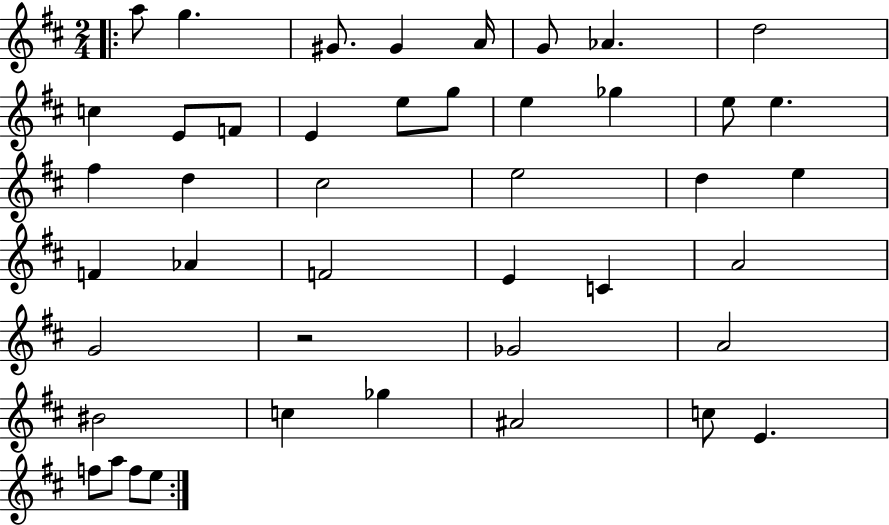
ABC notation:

X:1
T:
M:2/4
L:1/8
K:D
|: a g3 | ^G3/2 ^G2 A/2 | G _A3 | d4 |
=c2 E =F | E2 e g | e2 _g2 | e e3 |
f2 d2 | c4 | e4 | d2 e2 |
=F2 _A2 | =F4 | E2 =C2 | A4 |
G4 | z4 | _G4 | A4 |
^B4 | =c2 _g2 | ^A4 | =c E3 |
=f a =f e :|